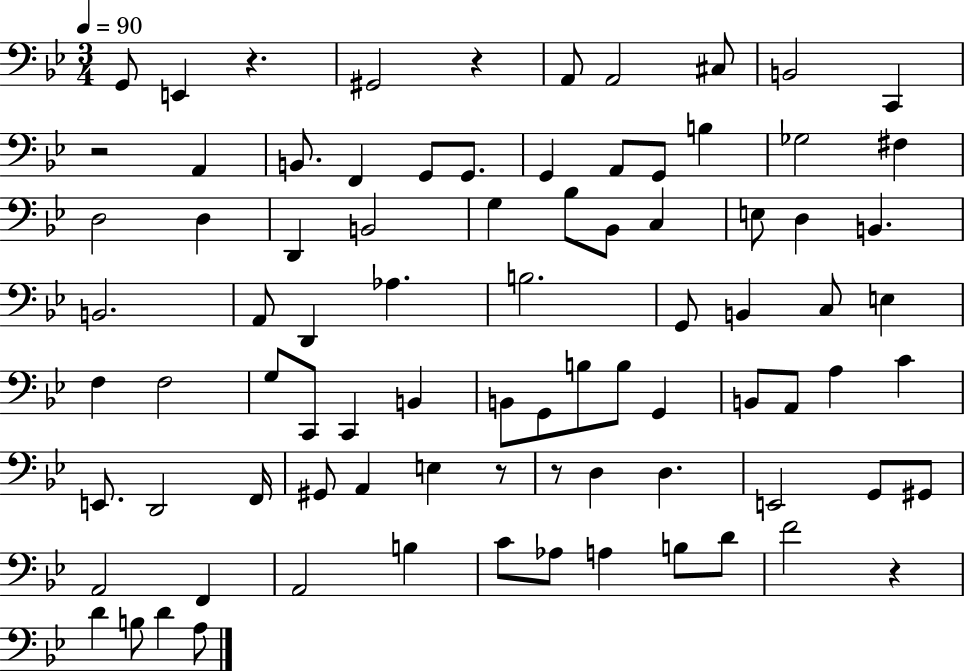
G2/e E2/q R/q. G#2/h R/q A2/e A2/h C#3/e B2/h C2/q R/h A2/q B2/e. F2/q G2/e G2/e. G2/q A2/e G2/e B3/q Gb3/h F#3/q D3/h D3/q D2/q B2/h G3/q Bb3/e Bb2/e C3/q E3/e D3/q B2/q. B2/h. A2/e D2/q Ab3/q. B3/h. G2/e B2/q C3/e E3/q F3/q F3/h G3/e C2/e C2/q B2/q B2/e G2/e B3/e B3/e G2/q B2/e A2/e A3/q C4/q E2/e. D2/h F2/s G#2/e A2/q E3/q R/e R/e D3/q D3/q. E2/h G2/e G#2/e A2/h F2/q A2/h B3/q C4/e Ab3/e A3/q B3/e D4/e F4/h R/q D4/q B3/e D4/q A3/e